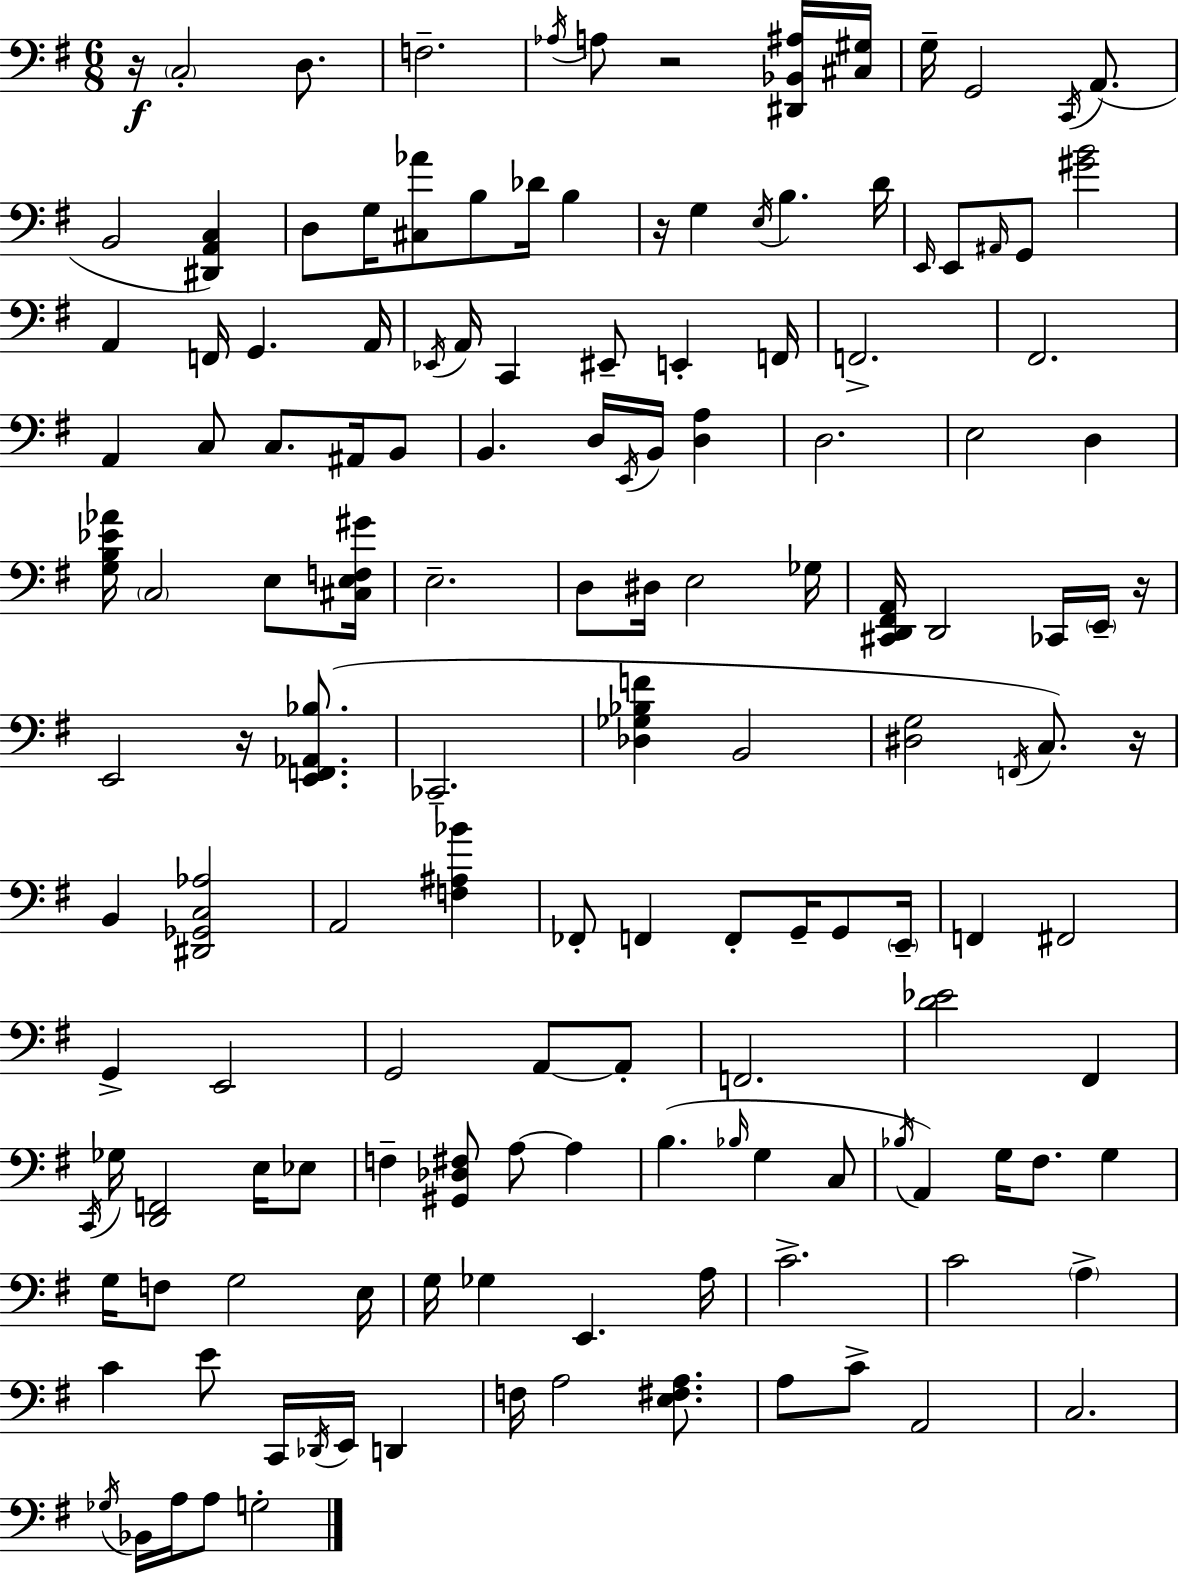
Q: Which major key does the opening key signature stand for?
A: G major